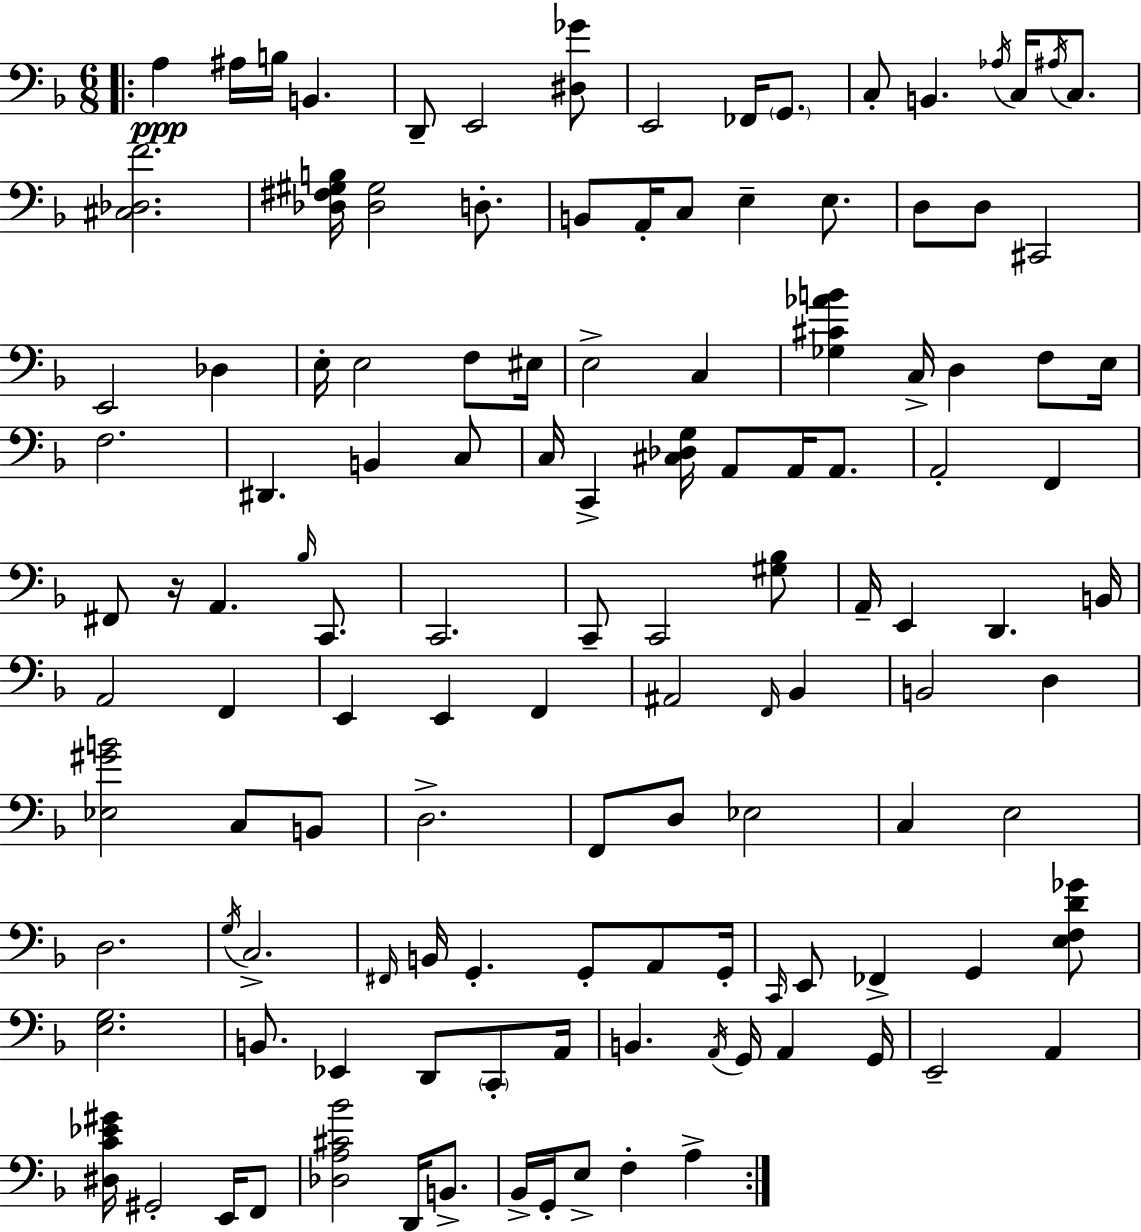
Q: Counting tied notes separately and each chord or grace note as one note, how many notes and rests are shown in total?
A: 124